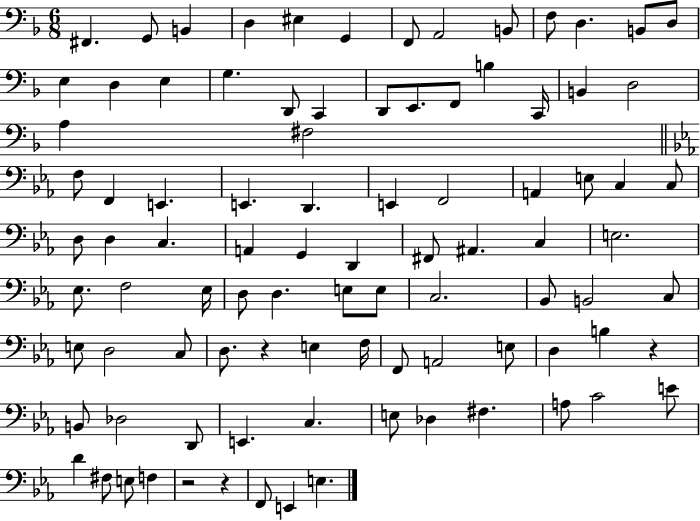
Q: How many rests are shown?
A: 4